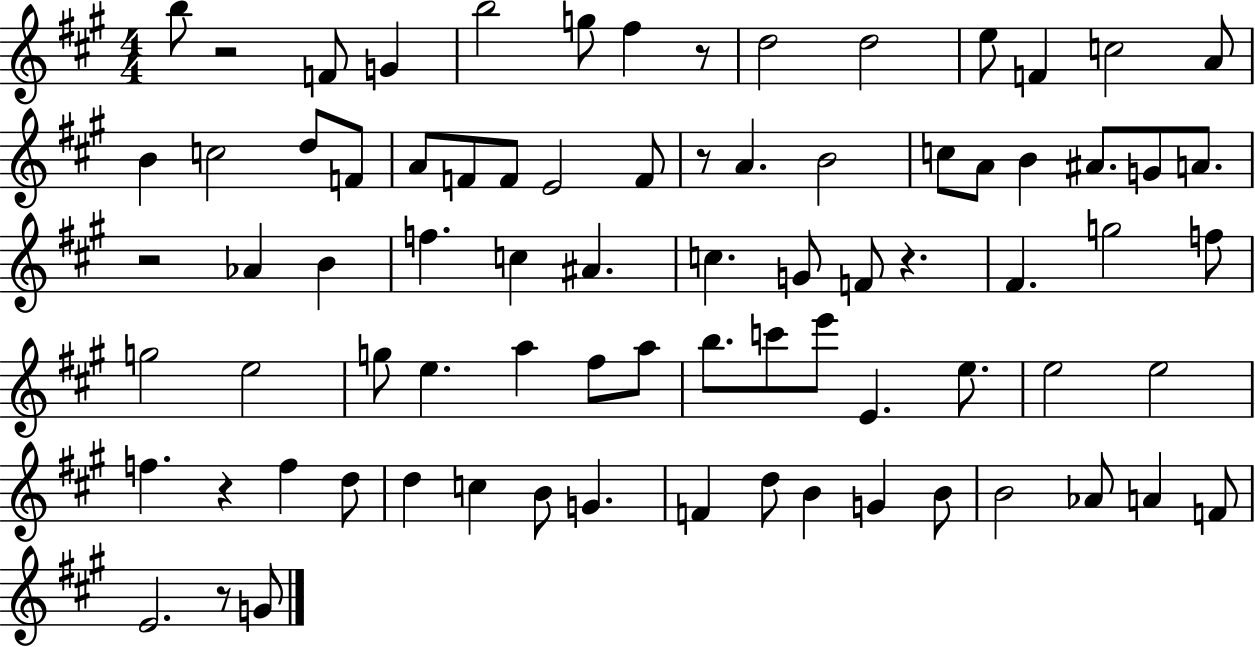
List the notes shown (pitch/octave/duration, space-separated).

B5/e R/h F4/e G4/q B5/h G5/e F#5/q R/e D5/h D5/h E5/e F4/q C5/h A4/e B4/q C5/h D5/e F4/e A4/e F4/e F4/e E4/h F4/e R/e A4/q. B4/h C5/e A4/e B4/q A#4/e. G4/e A4/e. R/h Ab4/q B4/q F5/q. C5/q A#4/q. C5/q. G4/e F4/e R/q. F#4/q. G5/h F5/e G5/h E5/h G5/e E5/q. A5/q F#5/e A5/e B5/e. C6/e E6/e E4/q. E5/e. E5/h E5/h F5/q. R/q F5/q D5/e D5/q C5/q B4/e G4/q. F4/q D5/e B4/q G4/q B4/e B4/h Ab4/e A4/q F4/e E4/h. R/e G4/e